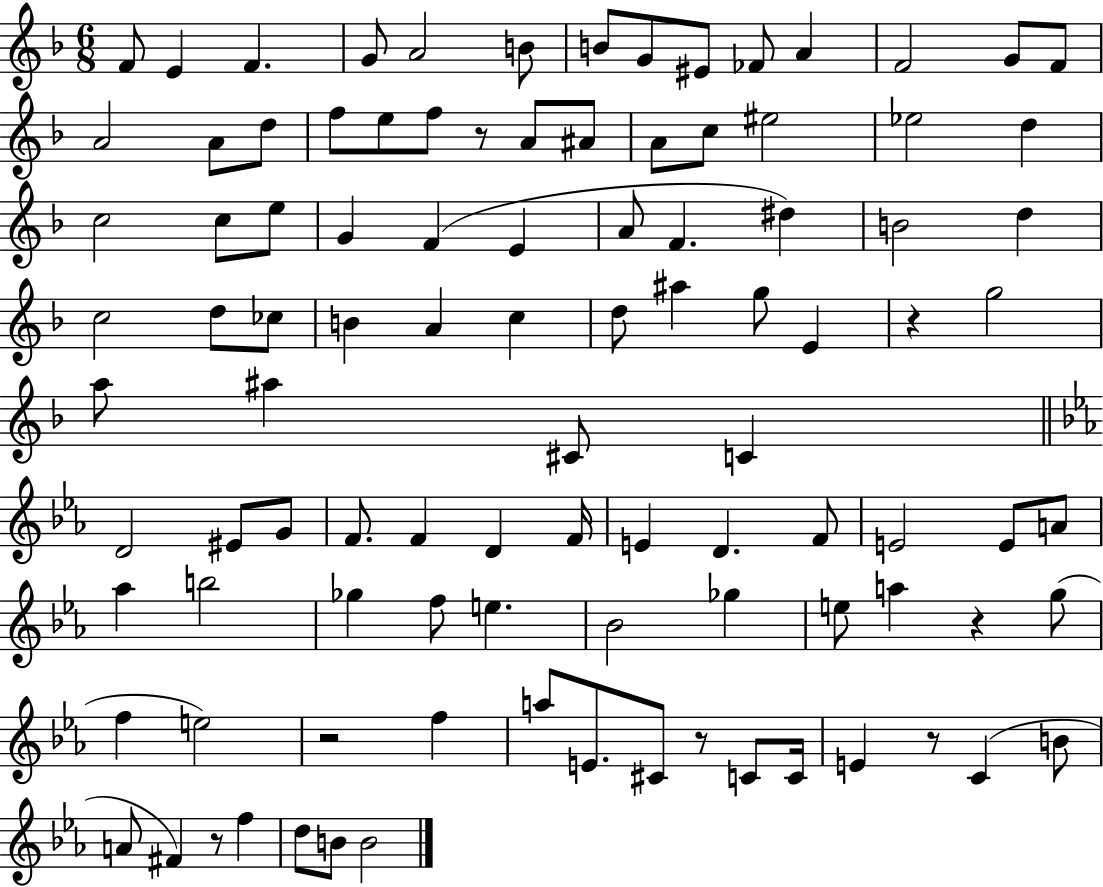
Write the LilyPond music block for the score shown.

{
  \clef treble
  \numericTimeSignature
  \time 6/8
  \key f \major
  f'8 e'4 f'4. | g'8 a'2 b'8 | b'8 g'8 eis'8 fes'8 a'4 | f'2 g'8 f'8 | \break a'2 a'8 d''8 | f''8 e''8 f''8 r8 a'8 ais'8 | a'8 c''8 eis''2 | ees''2 d''4 | \break c''2 c''8 e''8 | g'4 f'4( e'4 | a'8 f'4. dis''4) | b'2 d''4 | \break c''2 d''8 ces''8 | b'4 a'4 c''4 | d''8 ais''4 g''8 e'4 | r4 g''2 | \break a''8 ais''4 cis'8 c'4 | \bar "||" \break \key ees \major d'2 eis'8 g'8 | f'8. f'4 d'4 f'16 | e'4 d'4. f'8 | e'2 e'8 a'8 | \break aes''4 b''2 | ges''4 f''8 e''4. | bes'2 ges''4 | e''8 a''4 r4 g''8( | \break f''4 e''2) | r2 f''4 | a''8 e'8. cis'8 r8 c'8 c'16 | e'4 r8 c'4( b'8 | \break a'8 fis'4) r8 f''4 | d''8 b'8 b'2 | \bar "|."
}